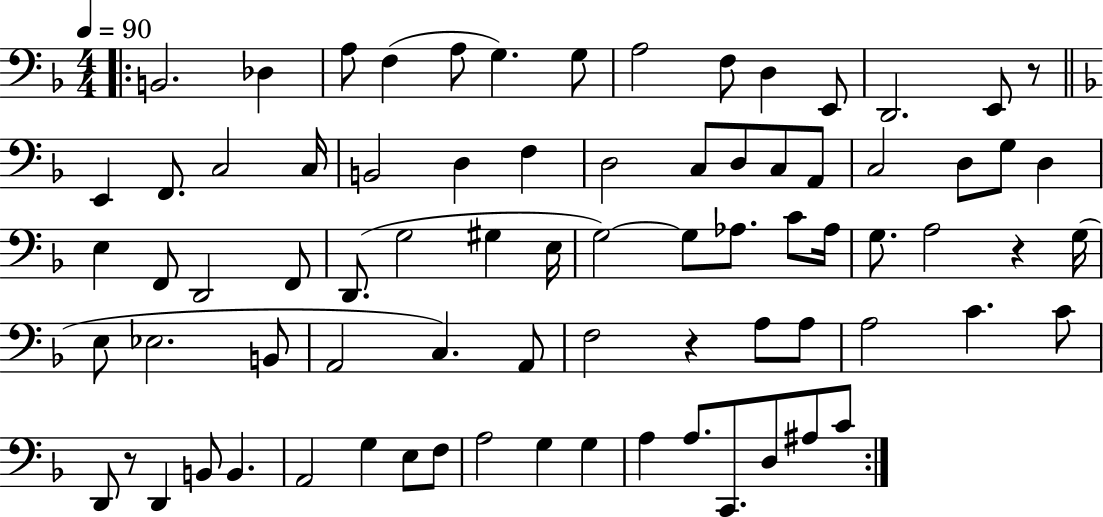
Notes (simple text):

B2/h. Db3/q A3/e F3/q A3/e G3/q. G3/e A3/h F3/e D3/q E2/e D2/h. E2/e R/e E2/q F2/e. C3/h C3/s B2/h D3/q F3/q D3/h C3/e D3/e C3/e A2/e C3/h D3/e G3/e D3/q E3/q F2/e D2/h F2/e D2/e. G3/h G#3/q E3/s G3/h G3/e Ab3/e. C4/e Ab3/s G3/e. A3/h R/q G3/s E3/e Eb3/h. B2/e A2/h C3/q. A2/e F3/h R/q A3/e A3/e A3/h C4/q. C4/e D2/e R/e D2/q B2/e B2/q. A2/h G3/q E3/e F3/e A3/h G3/q G3/q A3/q A3/e. C2/e. D3/e A#3/e C4/e